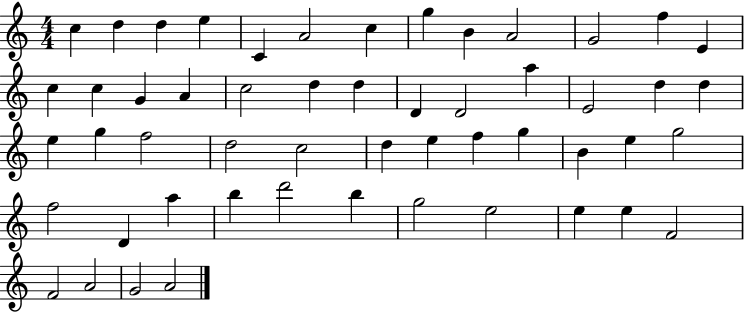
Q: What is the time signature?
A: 4/4